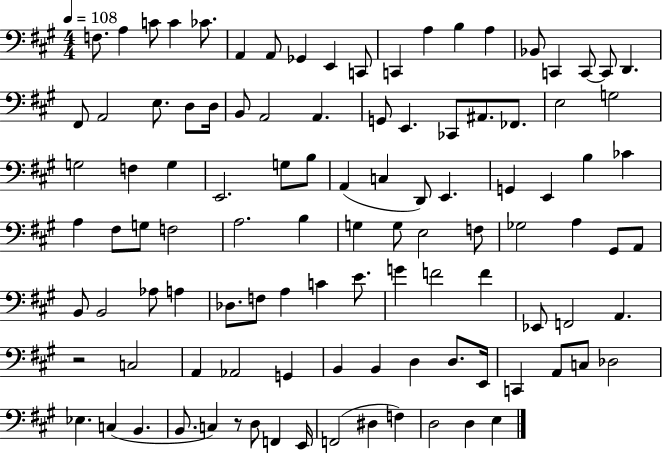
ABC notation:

X:1
T:
M:4/4
L:1/8
Q:1/4=108
K:A clef=bass
=F,3/2 A,2 =C =C2 _C3/2 | A,,2 A,, _G,,2 E,,2 =C,, | =C,,2 A,2 B,2 A,2 | _B,, =C,,2 =C,,- =C,, D,,3 |
F,, A,,4 E,3/2 D, D,/2 | B,, A,,4 A,,3 | =G,, E,,3 _C,, ^A,,3/2 _F,,3/2 | E,4 =G,4 |
=G,4 =F,2 =G,2 | E,,6 =G, B, | (A,,2 =C,2 D,,) E,,3 | =G,,2 E,,2 B,2 _C2 |
A,2 F, =G, =F,4 | A,6 B,2 | =G,2 =G, E,4 =F, | _G,4 A,2 ^G,, A,, |
B,, B,,4 _A, =A,2 | _D,3/2 =F, A,2 =C2 E3/2 | =G2 =F4 =F2 | _E,, =F,,4 A,,3 |
z4 =C,4 | A,,2 _A,,4 =G,,2 | B,,2 B,,2 D,2 D,3/2 E,,/2 | =C,,2 A,, =C, _D,4 |
_E,3 (=C,2 B,,3 | B,,3/2 =C,2) z D, =F,,2 E,,/2 | (=F,,4 ^D,2 =F,2) | D,4 D,2 E,2 |]